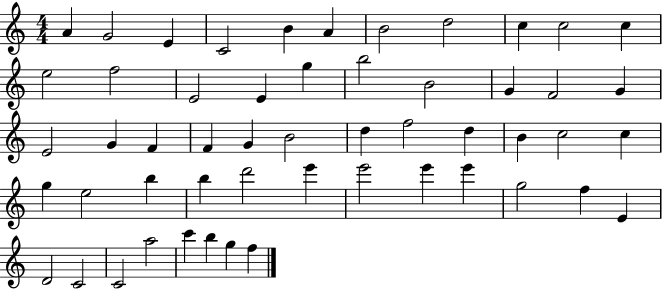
X:1
T:
M:4/4
L:1/8
K:C
A2 G4 E2 | C4 B2 A2 | B4 d4 | c2 c4 c2 |
e4 f4 | E4 E2 g2 | b4 B4 | G2 F4 G2 |
E4 G2 F2 | F2 G2 B4 | d2 f4 d2 | B2 c4 c2 |
g2 e4 b2 | b2 d'4 e'2 | e'4 e'2 e'2 | g4 f2 E2 |
D4 C4 | C4 a4 | c'2 b2 g2 f2 |]